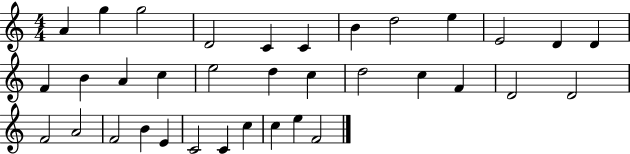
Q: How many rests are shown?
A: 0